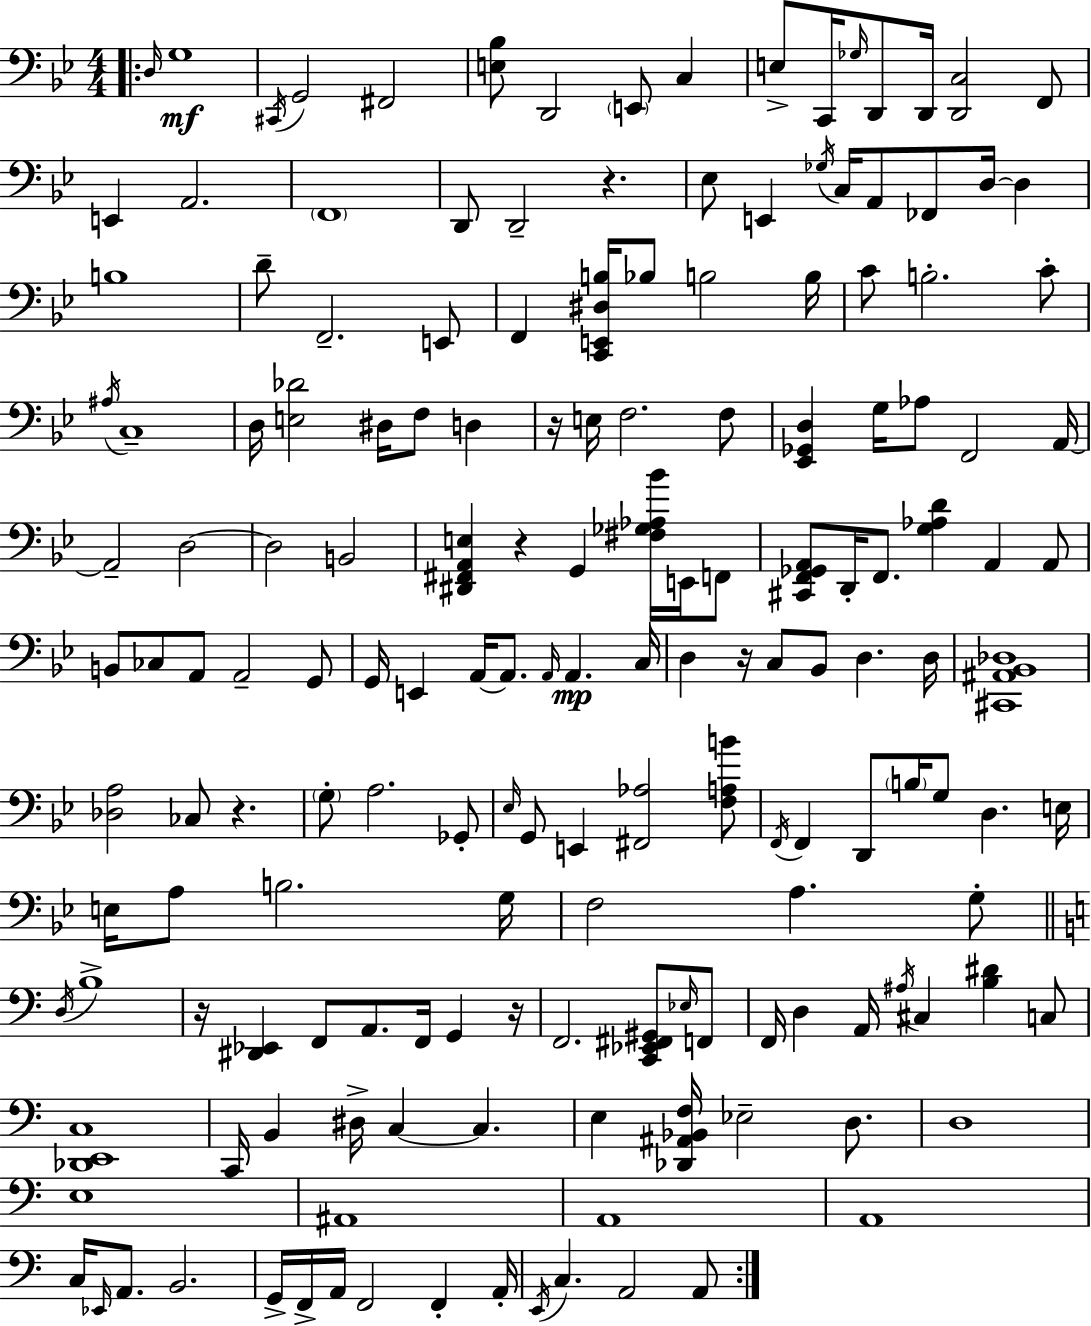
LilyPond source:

{
  \clef bass
  \numericTimeSignature
  \time 4/4
  \key g \minor
  \repeat volta 2 { \bar ".|:" \grace { d16 }\mf g1 | \acciaccatura { cis,16 } g,2 fis,2 | <e bes>8 d,2 \parenthesize e,8 c4 | e8-> c,16 \grace { ges16 } d,8 d,16 <d, c>2 f,8 | \break e,4 a,2. | \parenthesize f,1 | d,8 d,2-- r4. | ees8 e,4 \acciaccatura { ges16 } c16 a,8 fes,8 d16~ d4 | \break b1 | d'8-- f,2.-- e,8 | f,4 <c, e, dis b>16 bes8 b2 b16 | c'8 b2.-. c'8-. | \break \acciaccatura { ais16 } c1-- | d16 <e des'>2 dis16 f8 d4 | r16 e16 f2. f8 | <ees, ges, d>4 g16 aes8 f,2 a,16~ | \break a,2-- d2~ | d2 b,2 | <dis, fis, a, e>4 r4 g,4 <fis ges aes bes'>16 e,16 f,8 | <cis, f, ges, a,>8 d,16-. f,8. <g aes d'>4 a,4 a,8 | \break b,8 ces8 a,8 a,2-- g,8 | g,16 e,4 a,16~ a,8. \grace { a,16 }\mp a,4. c16 | d4 r16 c8 bes,8 d4. d16 | <cis, ais, bes, des>1 | \break <des a>2 ces8 r4. | \parenthesize g8-. a2. ges,8-. | \grace { ees16 } g,8 e,4 <fis, aes>2 <f a b'>8 | \acciaccatura { f,16 } f,4 d,8 \parenthesize b16 g8 d4. e16 | \break e16 a8 b2. g16 | f2 a4. g8-. | \bar "||" \break \key a \minor \acciaccatura { d16 } b1-> | r16 <dis, ees,>4 f,8 a,8. f,16 g,4 r16 | f,2. <c, ees, fis, gis,>8 \grace { ees16 } f,8 | f,16 d4 a,16 \acciaccatura { ais16 } cis4 <b dis'>4 c8 | \break <des, e, c>1 | c,16 b,4 dis16-> c4~ c4. | e4 <des, ais, bes, f>16 ees2-- d8. | d1 | \break e1 | ais,1 | a,1 | a,1 | \break c16 \grace { ees,16 } a,8. b,2. | g,16-> f,16-> a,16 f,2 f,4-. a,16-. | \acciaccatura { e,16 } c4. a,2 a,8 | }
}